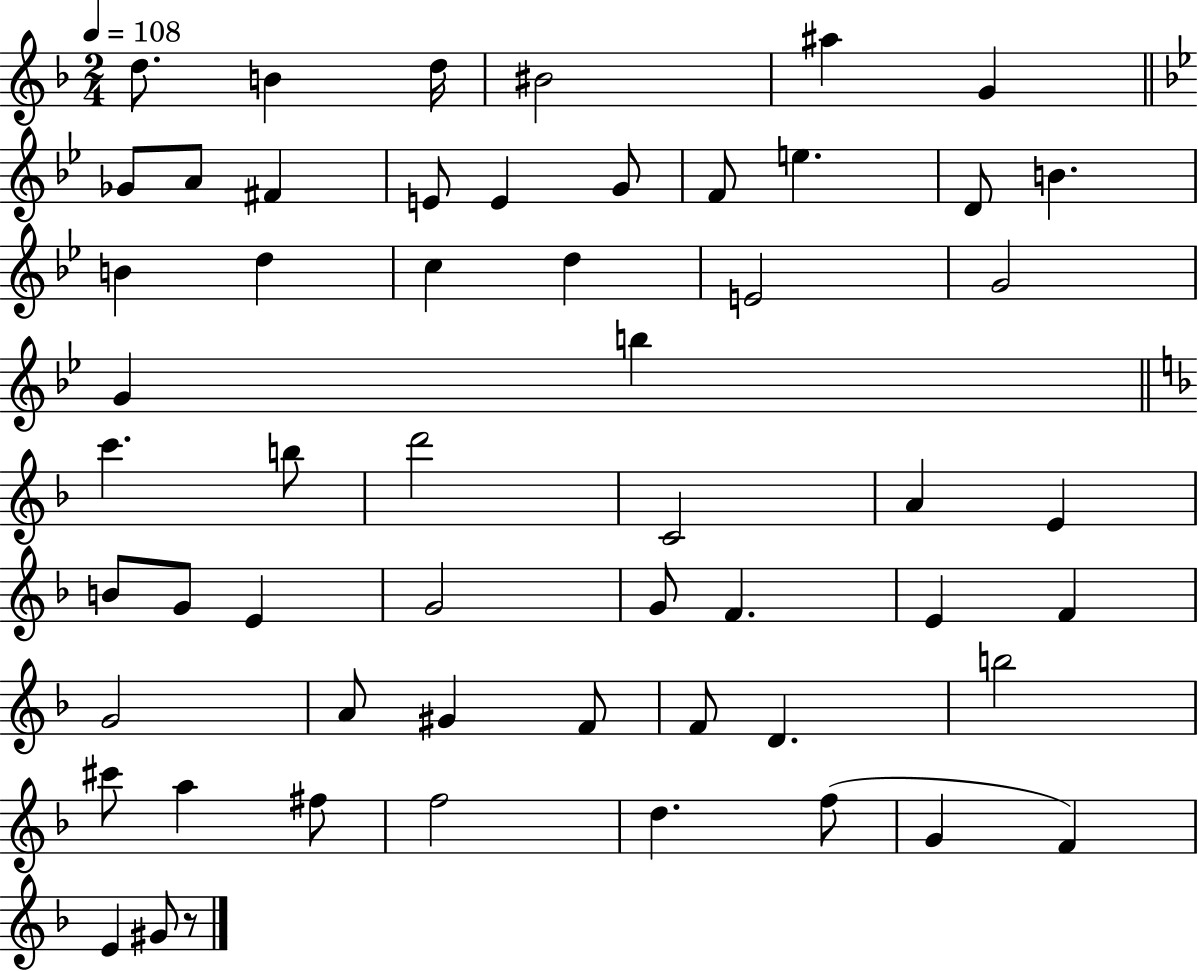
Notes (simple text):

D5/e. B4/q D5/s B#4/h A#5/q G4/q Gb4/e A4/e F#4/q E4/e E4/q G4/e F4/e E5/q. D4/e B4/q. B4/q D5/q C5/q D5/q E4/h G4/h G4/q B5/q C6/q. B5/e D6/h C4/h A4/q E4/q B4/e G4/e E4/q G4/h G4/e F4/q. E4/q F4/q G4/h A4/e G#4/q F4/e F4/e D4/q. B5/h C#6/e A5/q F#5/e F5/h D5/q. F5/e G4/q F4/q E4/q G#4/e R/e